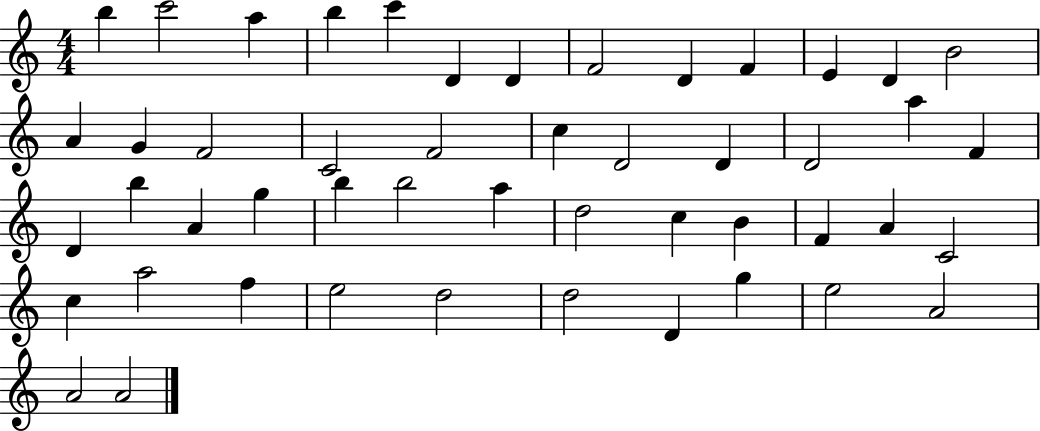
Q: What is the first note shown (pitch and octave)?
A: B5